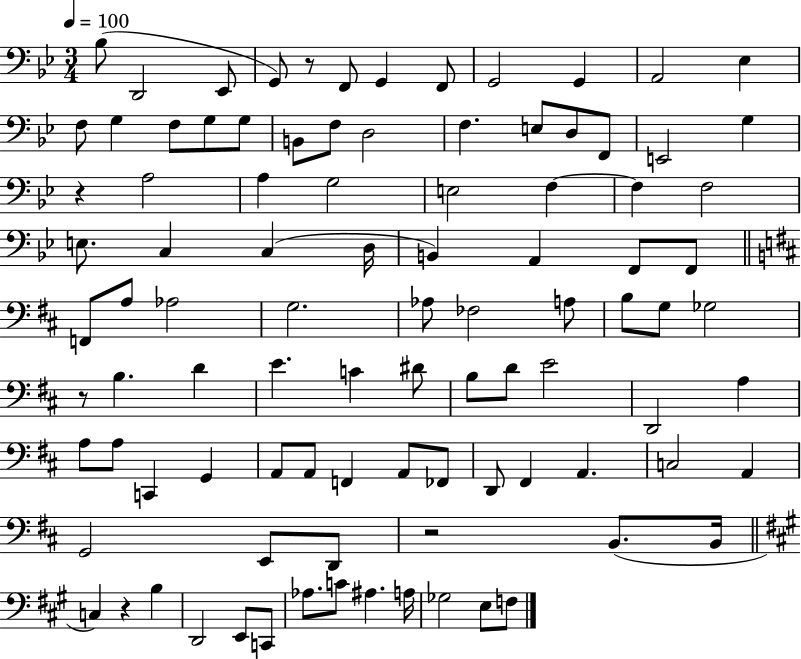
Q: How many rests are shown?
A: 5